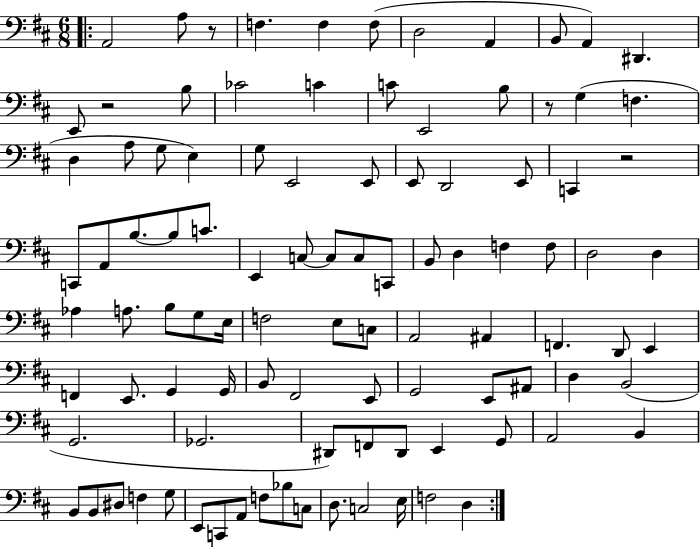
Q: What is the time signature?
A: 6/8